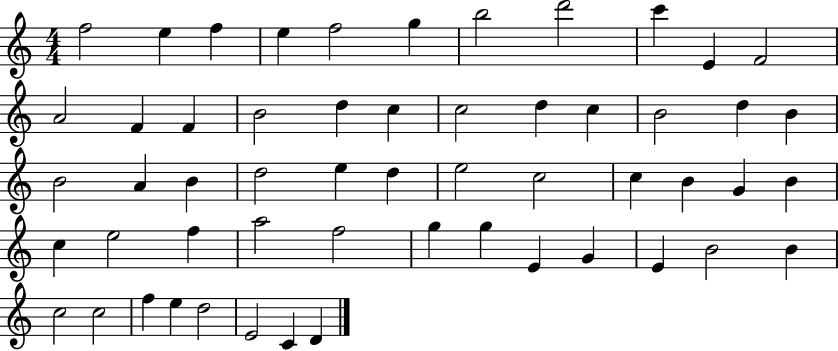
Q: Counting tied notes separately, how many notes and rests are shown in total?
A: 55